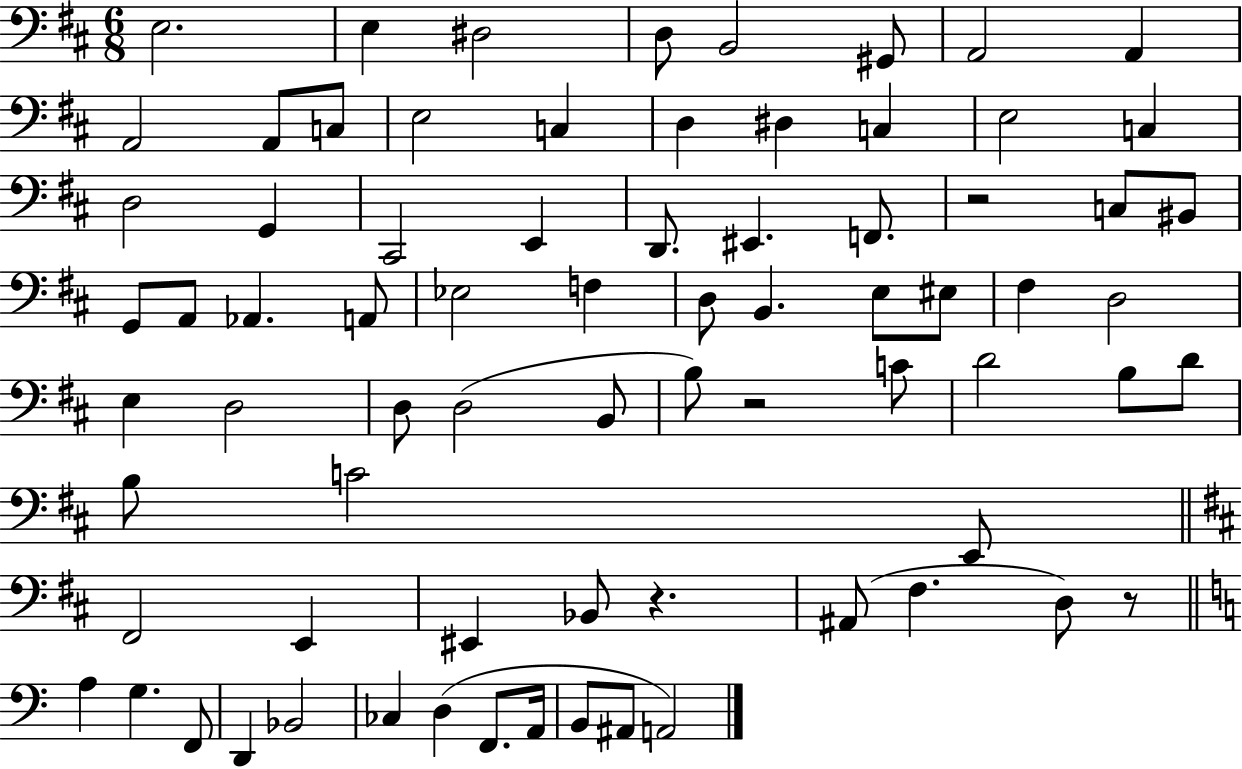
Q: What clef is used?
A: bass